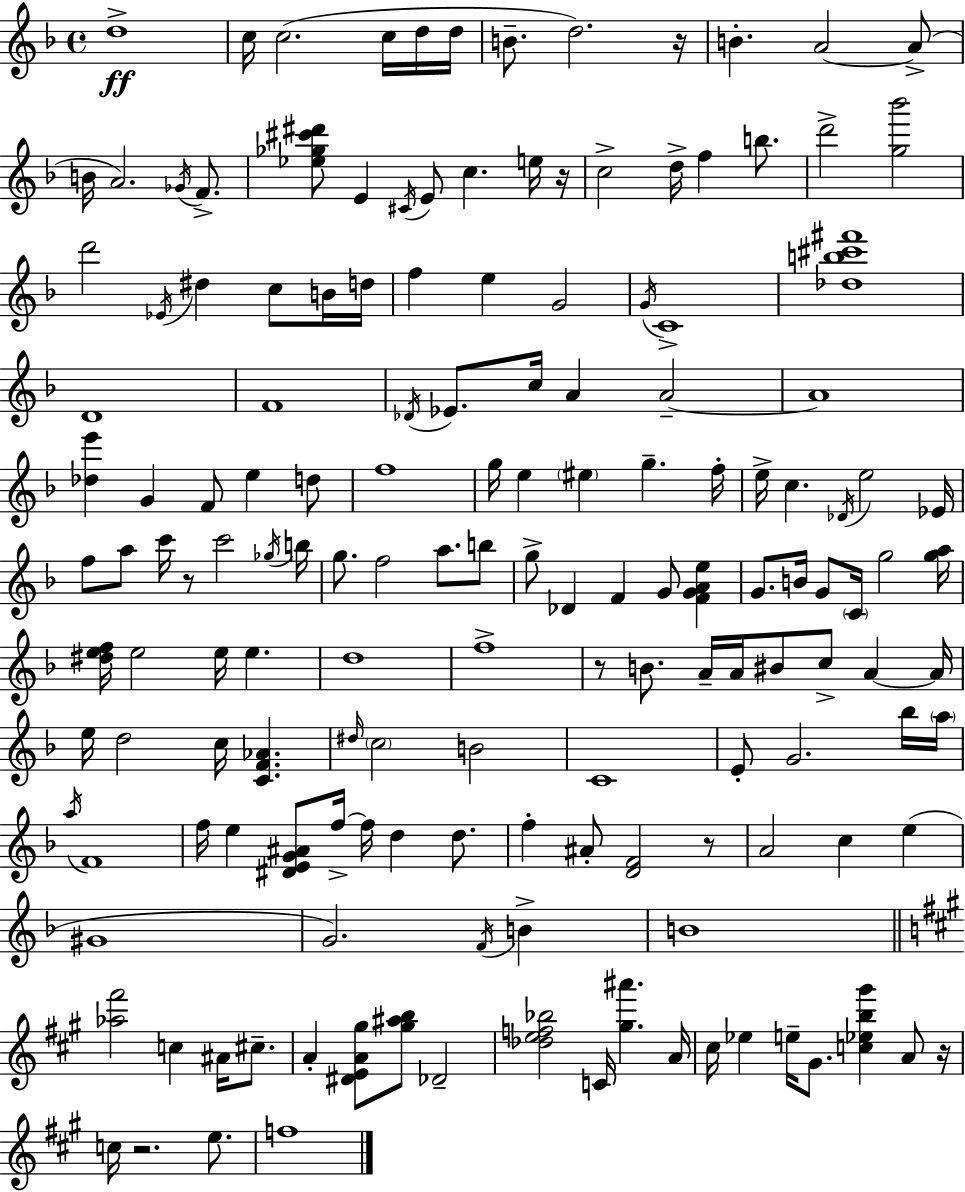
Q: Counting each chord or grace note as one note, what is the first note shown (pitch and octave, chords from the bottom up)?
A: D5